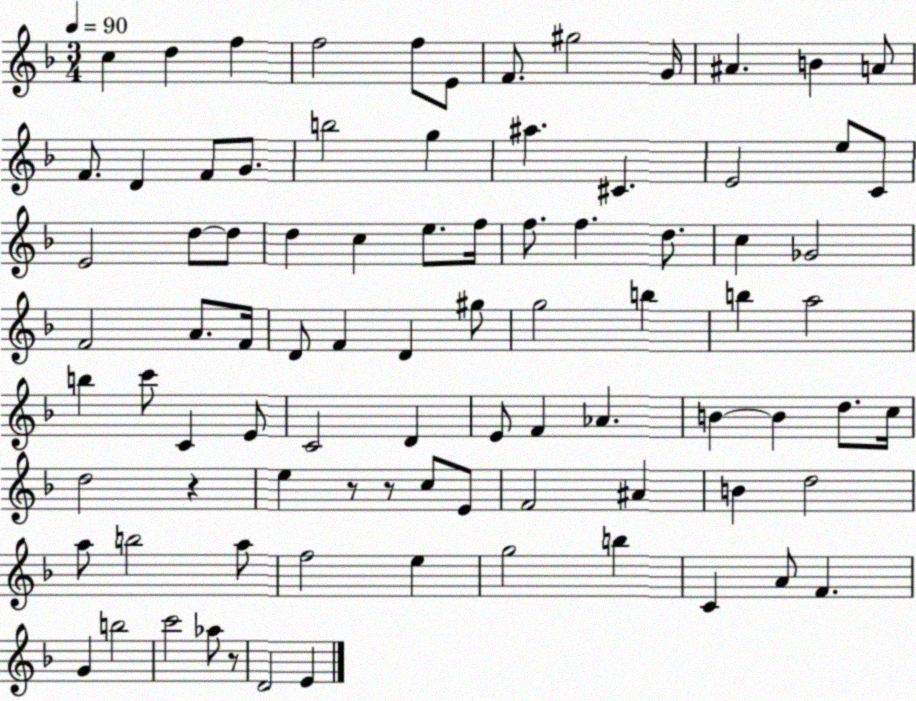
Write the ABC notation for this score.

X:1
T:
M:3/4
L:1/8
Q:1/4=90
K:F
c2 d2 f2 | f4 f E | F3/2 ^g4 =G/2 | ^A3 =B2 =A |
F3/2 D2 F G3/2 | =b4 g2 | ^a3 ^C3 | E4 e C |
E4 d- d | d2 c2 e3/2 f/2 | f3/2 f3 d3/2 | c2 _G4 |
F4 A3/2 F/2 | D F2 D2 ^g | g4 =b2 | =b2 a4 |
=b2 c' C2 E | C4 D2 | E F2 _A3 | =B2- =B2 d3/2 c/2 |
d4 z2 | e2 z z c E | F4 ^A2 | =B2 d4 |
a =b4 a | f4 e2 | g4 =b2 | C2 A F3 |
G2 =b4 | c'4 _a z | D4 E2 |]